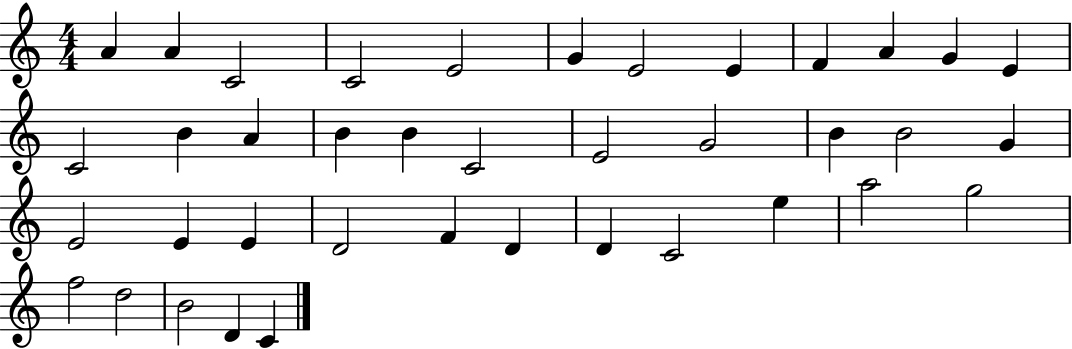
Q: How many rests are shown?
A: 0